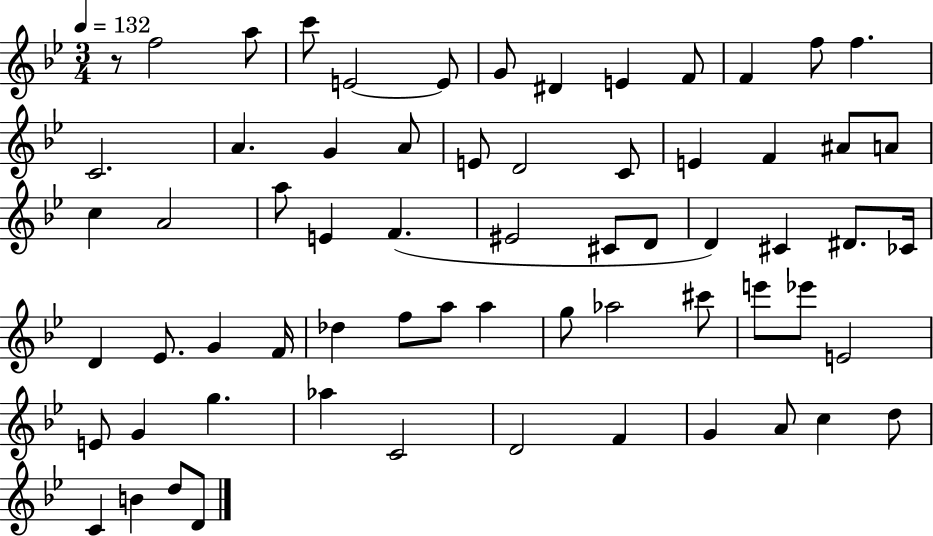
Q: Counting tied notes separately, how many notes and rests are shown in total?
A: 65